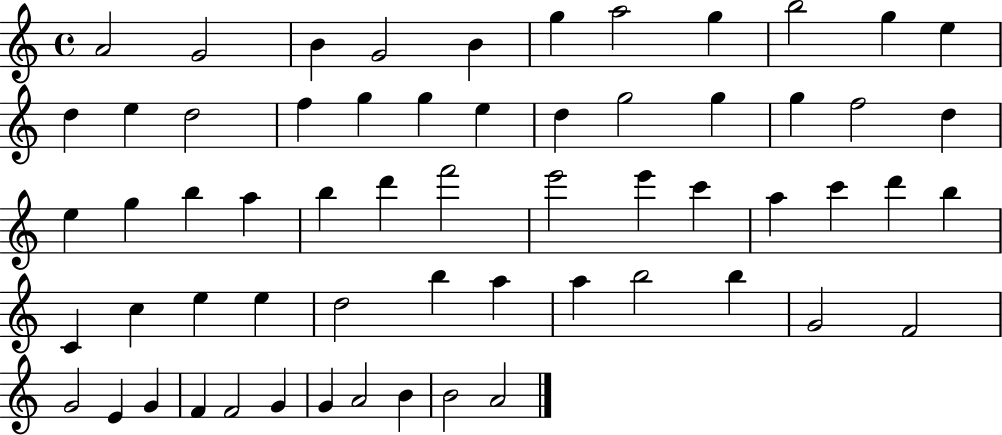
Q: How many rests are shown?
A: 0